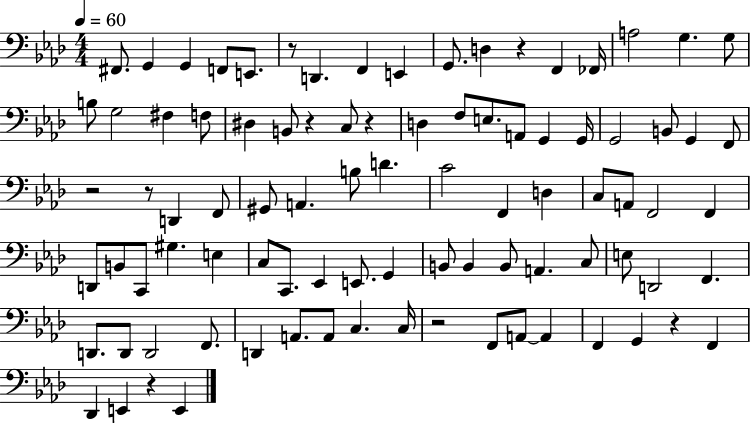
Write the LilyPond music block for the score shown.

{
  \clef bass
  \numericTimeSignature
  \time 4/4
  \key aes \major
  \tempo 4 = 60
  fis,8. g,4 g,4 f,8 e,8. | r8 d,4. f,4 e,4 | g,8. d4 r4 f,4 fes,16 | a2 g4. g8 | \break b8 g2 fis4 f8 | dis4 b,8 r4 c8 r4 | d4 f8 e8. a,8 g,4 g,16 | g,2 b,8 g,4 f,8 | \break r2 r8 d,4 f,8 | gis,8 a,4. b8 d'4. | c'2 f,4 d4 | c8 a,8 f,2 f,4 | \break d,8 b,8 c,8 gis4. e4 | c8 c,8. ees,4 e,8. g,4 | b,8 b,4 b,8 a,4. c8 | e8 d,2 f,4. | \break d,8. d,8 d,2 f,8. | d,4 a,8. a,8 c4. c16 | r2 f,8 a,8~ a,4 | f,4 g,4 r4 f,4 | \break des,4 e,4 r4 e,4 | \bar "|."
}